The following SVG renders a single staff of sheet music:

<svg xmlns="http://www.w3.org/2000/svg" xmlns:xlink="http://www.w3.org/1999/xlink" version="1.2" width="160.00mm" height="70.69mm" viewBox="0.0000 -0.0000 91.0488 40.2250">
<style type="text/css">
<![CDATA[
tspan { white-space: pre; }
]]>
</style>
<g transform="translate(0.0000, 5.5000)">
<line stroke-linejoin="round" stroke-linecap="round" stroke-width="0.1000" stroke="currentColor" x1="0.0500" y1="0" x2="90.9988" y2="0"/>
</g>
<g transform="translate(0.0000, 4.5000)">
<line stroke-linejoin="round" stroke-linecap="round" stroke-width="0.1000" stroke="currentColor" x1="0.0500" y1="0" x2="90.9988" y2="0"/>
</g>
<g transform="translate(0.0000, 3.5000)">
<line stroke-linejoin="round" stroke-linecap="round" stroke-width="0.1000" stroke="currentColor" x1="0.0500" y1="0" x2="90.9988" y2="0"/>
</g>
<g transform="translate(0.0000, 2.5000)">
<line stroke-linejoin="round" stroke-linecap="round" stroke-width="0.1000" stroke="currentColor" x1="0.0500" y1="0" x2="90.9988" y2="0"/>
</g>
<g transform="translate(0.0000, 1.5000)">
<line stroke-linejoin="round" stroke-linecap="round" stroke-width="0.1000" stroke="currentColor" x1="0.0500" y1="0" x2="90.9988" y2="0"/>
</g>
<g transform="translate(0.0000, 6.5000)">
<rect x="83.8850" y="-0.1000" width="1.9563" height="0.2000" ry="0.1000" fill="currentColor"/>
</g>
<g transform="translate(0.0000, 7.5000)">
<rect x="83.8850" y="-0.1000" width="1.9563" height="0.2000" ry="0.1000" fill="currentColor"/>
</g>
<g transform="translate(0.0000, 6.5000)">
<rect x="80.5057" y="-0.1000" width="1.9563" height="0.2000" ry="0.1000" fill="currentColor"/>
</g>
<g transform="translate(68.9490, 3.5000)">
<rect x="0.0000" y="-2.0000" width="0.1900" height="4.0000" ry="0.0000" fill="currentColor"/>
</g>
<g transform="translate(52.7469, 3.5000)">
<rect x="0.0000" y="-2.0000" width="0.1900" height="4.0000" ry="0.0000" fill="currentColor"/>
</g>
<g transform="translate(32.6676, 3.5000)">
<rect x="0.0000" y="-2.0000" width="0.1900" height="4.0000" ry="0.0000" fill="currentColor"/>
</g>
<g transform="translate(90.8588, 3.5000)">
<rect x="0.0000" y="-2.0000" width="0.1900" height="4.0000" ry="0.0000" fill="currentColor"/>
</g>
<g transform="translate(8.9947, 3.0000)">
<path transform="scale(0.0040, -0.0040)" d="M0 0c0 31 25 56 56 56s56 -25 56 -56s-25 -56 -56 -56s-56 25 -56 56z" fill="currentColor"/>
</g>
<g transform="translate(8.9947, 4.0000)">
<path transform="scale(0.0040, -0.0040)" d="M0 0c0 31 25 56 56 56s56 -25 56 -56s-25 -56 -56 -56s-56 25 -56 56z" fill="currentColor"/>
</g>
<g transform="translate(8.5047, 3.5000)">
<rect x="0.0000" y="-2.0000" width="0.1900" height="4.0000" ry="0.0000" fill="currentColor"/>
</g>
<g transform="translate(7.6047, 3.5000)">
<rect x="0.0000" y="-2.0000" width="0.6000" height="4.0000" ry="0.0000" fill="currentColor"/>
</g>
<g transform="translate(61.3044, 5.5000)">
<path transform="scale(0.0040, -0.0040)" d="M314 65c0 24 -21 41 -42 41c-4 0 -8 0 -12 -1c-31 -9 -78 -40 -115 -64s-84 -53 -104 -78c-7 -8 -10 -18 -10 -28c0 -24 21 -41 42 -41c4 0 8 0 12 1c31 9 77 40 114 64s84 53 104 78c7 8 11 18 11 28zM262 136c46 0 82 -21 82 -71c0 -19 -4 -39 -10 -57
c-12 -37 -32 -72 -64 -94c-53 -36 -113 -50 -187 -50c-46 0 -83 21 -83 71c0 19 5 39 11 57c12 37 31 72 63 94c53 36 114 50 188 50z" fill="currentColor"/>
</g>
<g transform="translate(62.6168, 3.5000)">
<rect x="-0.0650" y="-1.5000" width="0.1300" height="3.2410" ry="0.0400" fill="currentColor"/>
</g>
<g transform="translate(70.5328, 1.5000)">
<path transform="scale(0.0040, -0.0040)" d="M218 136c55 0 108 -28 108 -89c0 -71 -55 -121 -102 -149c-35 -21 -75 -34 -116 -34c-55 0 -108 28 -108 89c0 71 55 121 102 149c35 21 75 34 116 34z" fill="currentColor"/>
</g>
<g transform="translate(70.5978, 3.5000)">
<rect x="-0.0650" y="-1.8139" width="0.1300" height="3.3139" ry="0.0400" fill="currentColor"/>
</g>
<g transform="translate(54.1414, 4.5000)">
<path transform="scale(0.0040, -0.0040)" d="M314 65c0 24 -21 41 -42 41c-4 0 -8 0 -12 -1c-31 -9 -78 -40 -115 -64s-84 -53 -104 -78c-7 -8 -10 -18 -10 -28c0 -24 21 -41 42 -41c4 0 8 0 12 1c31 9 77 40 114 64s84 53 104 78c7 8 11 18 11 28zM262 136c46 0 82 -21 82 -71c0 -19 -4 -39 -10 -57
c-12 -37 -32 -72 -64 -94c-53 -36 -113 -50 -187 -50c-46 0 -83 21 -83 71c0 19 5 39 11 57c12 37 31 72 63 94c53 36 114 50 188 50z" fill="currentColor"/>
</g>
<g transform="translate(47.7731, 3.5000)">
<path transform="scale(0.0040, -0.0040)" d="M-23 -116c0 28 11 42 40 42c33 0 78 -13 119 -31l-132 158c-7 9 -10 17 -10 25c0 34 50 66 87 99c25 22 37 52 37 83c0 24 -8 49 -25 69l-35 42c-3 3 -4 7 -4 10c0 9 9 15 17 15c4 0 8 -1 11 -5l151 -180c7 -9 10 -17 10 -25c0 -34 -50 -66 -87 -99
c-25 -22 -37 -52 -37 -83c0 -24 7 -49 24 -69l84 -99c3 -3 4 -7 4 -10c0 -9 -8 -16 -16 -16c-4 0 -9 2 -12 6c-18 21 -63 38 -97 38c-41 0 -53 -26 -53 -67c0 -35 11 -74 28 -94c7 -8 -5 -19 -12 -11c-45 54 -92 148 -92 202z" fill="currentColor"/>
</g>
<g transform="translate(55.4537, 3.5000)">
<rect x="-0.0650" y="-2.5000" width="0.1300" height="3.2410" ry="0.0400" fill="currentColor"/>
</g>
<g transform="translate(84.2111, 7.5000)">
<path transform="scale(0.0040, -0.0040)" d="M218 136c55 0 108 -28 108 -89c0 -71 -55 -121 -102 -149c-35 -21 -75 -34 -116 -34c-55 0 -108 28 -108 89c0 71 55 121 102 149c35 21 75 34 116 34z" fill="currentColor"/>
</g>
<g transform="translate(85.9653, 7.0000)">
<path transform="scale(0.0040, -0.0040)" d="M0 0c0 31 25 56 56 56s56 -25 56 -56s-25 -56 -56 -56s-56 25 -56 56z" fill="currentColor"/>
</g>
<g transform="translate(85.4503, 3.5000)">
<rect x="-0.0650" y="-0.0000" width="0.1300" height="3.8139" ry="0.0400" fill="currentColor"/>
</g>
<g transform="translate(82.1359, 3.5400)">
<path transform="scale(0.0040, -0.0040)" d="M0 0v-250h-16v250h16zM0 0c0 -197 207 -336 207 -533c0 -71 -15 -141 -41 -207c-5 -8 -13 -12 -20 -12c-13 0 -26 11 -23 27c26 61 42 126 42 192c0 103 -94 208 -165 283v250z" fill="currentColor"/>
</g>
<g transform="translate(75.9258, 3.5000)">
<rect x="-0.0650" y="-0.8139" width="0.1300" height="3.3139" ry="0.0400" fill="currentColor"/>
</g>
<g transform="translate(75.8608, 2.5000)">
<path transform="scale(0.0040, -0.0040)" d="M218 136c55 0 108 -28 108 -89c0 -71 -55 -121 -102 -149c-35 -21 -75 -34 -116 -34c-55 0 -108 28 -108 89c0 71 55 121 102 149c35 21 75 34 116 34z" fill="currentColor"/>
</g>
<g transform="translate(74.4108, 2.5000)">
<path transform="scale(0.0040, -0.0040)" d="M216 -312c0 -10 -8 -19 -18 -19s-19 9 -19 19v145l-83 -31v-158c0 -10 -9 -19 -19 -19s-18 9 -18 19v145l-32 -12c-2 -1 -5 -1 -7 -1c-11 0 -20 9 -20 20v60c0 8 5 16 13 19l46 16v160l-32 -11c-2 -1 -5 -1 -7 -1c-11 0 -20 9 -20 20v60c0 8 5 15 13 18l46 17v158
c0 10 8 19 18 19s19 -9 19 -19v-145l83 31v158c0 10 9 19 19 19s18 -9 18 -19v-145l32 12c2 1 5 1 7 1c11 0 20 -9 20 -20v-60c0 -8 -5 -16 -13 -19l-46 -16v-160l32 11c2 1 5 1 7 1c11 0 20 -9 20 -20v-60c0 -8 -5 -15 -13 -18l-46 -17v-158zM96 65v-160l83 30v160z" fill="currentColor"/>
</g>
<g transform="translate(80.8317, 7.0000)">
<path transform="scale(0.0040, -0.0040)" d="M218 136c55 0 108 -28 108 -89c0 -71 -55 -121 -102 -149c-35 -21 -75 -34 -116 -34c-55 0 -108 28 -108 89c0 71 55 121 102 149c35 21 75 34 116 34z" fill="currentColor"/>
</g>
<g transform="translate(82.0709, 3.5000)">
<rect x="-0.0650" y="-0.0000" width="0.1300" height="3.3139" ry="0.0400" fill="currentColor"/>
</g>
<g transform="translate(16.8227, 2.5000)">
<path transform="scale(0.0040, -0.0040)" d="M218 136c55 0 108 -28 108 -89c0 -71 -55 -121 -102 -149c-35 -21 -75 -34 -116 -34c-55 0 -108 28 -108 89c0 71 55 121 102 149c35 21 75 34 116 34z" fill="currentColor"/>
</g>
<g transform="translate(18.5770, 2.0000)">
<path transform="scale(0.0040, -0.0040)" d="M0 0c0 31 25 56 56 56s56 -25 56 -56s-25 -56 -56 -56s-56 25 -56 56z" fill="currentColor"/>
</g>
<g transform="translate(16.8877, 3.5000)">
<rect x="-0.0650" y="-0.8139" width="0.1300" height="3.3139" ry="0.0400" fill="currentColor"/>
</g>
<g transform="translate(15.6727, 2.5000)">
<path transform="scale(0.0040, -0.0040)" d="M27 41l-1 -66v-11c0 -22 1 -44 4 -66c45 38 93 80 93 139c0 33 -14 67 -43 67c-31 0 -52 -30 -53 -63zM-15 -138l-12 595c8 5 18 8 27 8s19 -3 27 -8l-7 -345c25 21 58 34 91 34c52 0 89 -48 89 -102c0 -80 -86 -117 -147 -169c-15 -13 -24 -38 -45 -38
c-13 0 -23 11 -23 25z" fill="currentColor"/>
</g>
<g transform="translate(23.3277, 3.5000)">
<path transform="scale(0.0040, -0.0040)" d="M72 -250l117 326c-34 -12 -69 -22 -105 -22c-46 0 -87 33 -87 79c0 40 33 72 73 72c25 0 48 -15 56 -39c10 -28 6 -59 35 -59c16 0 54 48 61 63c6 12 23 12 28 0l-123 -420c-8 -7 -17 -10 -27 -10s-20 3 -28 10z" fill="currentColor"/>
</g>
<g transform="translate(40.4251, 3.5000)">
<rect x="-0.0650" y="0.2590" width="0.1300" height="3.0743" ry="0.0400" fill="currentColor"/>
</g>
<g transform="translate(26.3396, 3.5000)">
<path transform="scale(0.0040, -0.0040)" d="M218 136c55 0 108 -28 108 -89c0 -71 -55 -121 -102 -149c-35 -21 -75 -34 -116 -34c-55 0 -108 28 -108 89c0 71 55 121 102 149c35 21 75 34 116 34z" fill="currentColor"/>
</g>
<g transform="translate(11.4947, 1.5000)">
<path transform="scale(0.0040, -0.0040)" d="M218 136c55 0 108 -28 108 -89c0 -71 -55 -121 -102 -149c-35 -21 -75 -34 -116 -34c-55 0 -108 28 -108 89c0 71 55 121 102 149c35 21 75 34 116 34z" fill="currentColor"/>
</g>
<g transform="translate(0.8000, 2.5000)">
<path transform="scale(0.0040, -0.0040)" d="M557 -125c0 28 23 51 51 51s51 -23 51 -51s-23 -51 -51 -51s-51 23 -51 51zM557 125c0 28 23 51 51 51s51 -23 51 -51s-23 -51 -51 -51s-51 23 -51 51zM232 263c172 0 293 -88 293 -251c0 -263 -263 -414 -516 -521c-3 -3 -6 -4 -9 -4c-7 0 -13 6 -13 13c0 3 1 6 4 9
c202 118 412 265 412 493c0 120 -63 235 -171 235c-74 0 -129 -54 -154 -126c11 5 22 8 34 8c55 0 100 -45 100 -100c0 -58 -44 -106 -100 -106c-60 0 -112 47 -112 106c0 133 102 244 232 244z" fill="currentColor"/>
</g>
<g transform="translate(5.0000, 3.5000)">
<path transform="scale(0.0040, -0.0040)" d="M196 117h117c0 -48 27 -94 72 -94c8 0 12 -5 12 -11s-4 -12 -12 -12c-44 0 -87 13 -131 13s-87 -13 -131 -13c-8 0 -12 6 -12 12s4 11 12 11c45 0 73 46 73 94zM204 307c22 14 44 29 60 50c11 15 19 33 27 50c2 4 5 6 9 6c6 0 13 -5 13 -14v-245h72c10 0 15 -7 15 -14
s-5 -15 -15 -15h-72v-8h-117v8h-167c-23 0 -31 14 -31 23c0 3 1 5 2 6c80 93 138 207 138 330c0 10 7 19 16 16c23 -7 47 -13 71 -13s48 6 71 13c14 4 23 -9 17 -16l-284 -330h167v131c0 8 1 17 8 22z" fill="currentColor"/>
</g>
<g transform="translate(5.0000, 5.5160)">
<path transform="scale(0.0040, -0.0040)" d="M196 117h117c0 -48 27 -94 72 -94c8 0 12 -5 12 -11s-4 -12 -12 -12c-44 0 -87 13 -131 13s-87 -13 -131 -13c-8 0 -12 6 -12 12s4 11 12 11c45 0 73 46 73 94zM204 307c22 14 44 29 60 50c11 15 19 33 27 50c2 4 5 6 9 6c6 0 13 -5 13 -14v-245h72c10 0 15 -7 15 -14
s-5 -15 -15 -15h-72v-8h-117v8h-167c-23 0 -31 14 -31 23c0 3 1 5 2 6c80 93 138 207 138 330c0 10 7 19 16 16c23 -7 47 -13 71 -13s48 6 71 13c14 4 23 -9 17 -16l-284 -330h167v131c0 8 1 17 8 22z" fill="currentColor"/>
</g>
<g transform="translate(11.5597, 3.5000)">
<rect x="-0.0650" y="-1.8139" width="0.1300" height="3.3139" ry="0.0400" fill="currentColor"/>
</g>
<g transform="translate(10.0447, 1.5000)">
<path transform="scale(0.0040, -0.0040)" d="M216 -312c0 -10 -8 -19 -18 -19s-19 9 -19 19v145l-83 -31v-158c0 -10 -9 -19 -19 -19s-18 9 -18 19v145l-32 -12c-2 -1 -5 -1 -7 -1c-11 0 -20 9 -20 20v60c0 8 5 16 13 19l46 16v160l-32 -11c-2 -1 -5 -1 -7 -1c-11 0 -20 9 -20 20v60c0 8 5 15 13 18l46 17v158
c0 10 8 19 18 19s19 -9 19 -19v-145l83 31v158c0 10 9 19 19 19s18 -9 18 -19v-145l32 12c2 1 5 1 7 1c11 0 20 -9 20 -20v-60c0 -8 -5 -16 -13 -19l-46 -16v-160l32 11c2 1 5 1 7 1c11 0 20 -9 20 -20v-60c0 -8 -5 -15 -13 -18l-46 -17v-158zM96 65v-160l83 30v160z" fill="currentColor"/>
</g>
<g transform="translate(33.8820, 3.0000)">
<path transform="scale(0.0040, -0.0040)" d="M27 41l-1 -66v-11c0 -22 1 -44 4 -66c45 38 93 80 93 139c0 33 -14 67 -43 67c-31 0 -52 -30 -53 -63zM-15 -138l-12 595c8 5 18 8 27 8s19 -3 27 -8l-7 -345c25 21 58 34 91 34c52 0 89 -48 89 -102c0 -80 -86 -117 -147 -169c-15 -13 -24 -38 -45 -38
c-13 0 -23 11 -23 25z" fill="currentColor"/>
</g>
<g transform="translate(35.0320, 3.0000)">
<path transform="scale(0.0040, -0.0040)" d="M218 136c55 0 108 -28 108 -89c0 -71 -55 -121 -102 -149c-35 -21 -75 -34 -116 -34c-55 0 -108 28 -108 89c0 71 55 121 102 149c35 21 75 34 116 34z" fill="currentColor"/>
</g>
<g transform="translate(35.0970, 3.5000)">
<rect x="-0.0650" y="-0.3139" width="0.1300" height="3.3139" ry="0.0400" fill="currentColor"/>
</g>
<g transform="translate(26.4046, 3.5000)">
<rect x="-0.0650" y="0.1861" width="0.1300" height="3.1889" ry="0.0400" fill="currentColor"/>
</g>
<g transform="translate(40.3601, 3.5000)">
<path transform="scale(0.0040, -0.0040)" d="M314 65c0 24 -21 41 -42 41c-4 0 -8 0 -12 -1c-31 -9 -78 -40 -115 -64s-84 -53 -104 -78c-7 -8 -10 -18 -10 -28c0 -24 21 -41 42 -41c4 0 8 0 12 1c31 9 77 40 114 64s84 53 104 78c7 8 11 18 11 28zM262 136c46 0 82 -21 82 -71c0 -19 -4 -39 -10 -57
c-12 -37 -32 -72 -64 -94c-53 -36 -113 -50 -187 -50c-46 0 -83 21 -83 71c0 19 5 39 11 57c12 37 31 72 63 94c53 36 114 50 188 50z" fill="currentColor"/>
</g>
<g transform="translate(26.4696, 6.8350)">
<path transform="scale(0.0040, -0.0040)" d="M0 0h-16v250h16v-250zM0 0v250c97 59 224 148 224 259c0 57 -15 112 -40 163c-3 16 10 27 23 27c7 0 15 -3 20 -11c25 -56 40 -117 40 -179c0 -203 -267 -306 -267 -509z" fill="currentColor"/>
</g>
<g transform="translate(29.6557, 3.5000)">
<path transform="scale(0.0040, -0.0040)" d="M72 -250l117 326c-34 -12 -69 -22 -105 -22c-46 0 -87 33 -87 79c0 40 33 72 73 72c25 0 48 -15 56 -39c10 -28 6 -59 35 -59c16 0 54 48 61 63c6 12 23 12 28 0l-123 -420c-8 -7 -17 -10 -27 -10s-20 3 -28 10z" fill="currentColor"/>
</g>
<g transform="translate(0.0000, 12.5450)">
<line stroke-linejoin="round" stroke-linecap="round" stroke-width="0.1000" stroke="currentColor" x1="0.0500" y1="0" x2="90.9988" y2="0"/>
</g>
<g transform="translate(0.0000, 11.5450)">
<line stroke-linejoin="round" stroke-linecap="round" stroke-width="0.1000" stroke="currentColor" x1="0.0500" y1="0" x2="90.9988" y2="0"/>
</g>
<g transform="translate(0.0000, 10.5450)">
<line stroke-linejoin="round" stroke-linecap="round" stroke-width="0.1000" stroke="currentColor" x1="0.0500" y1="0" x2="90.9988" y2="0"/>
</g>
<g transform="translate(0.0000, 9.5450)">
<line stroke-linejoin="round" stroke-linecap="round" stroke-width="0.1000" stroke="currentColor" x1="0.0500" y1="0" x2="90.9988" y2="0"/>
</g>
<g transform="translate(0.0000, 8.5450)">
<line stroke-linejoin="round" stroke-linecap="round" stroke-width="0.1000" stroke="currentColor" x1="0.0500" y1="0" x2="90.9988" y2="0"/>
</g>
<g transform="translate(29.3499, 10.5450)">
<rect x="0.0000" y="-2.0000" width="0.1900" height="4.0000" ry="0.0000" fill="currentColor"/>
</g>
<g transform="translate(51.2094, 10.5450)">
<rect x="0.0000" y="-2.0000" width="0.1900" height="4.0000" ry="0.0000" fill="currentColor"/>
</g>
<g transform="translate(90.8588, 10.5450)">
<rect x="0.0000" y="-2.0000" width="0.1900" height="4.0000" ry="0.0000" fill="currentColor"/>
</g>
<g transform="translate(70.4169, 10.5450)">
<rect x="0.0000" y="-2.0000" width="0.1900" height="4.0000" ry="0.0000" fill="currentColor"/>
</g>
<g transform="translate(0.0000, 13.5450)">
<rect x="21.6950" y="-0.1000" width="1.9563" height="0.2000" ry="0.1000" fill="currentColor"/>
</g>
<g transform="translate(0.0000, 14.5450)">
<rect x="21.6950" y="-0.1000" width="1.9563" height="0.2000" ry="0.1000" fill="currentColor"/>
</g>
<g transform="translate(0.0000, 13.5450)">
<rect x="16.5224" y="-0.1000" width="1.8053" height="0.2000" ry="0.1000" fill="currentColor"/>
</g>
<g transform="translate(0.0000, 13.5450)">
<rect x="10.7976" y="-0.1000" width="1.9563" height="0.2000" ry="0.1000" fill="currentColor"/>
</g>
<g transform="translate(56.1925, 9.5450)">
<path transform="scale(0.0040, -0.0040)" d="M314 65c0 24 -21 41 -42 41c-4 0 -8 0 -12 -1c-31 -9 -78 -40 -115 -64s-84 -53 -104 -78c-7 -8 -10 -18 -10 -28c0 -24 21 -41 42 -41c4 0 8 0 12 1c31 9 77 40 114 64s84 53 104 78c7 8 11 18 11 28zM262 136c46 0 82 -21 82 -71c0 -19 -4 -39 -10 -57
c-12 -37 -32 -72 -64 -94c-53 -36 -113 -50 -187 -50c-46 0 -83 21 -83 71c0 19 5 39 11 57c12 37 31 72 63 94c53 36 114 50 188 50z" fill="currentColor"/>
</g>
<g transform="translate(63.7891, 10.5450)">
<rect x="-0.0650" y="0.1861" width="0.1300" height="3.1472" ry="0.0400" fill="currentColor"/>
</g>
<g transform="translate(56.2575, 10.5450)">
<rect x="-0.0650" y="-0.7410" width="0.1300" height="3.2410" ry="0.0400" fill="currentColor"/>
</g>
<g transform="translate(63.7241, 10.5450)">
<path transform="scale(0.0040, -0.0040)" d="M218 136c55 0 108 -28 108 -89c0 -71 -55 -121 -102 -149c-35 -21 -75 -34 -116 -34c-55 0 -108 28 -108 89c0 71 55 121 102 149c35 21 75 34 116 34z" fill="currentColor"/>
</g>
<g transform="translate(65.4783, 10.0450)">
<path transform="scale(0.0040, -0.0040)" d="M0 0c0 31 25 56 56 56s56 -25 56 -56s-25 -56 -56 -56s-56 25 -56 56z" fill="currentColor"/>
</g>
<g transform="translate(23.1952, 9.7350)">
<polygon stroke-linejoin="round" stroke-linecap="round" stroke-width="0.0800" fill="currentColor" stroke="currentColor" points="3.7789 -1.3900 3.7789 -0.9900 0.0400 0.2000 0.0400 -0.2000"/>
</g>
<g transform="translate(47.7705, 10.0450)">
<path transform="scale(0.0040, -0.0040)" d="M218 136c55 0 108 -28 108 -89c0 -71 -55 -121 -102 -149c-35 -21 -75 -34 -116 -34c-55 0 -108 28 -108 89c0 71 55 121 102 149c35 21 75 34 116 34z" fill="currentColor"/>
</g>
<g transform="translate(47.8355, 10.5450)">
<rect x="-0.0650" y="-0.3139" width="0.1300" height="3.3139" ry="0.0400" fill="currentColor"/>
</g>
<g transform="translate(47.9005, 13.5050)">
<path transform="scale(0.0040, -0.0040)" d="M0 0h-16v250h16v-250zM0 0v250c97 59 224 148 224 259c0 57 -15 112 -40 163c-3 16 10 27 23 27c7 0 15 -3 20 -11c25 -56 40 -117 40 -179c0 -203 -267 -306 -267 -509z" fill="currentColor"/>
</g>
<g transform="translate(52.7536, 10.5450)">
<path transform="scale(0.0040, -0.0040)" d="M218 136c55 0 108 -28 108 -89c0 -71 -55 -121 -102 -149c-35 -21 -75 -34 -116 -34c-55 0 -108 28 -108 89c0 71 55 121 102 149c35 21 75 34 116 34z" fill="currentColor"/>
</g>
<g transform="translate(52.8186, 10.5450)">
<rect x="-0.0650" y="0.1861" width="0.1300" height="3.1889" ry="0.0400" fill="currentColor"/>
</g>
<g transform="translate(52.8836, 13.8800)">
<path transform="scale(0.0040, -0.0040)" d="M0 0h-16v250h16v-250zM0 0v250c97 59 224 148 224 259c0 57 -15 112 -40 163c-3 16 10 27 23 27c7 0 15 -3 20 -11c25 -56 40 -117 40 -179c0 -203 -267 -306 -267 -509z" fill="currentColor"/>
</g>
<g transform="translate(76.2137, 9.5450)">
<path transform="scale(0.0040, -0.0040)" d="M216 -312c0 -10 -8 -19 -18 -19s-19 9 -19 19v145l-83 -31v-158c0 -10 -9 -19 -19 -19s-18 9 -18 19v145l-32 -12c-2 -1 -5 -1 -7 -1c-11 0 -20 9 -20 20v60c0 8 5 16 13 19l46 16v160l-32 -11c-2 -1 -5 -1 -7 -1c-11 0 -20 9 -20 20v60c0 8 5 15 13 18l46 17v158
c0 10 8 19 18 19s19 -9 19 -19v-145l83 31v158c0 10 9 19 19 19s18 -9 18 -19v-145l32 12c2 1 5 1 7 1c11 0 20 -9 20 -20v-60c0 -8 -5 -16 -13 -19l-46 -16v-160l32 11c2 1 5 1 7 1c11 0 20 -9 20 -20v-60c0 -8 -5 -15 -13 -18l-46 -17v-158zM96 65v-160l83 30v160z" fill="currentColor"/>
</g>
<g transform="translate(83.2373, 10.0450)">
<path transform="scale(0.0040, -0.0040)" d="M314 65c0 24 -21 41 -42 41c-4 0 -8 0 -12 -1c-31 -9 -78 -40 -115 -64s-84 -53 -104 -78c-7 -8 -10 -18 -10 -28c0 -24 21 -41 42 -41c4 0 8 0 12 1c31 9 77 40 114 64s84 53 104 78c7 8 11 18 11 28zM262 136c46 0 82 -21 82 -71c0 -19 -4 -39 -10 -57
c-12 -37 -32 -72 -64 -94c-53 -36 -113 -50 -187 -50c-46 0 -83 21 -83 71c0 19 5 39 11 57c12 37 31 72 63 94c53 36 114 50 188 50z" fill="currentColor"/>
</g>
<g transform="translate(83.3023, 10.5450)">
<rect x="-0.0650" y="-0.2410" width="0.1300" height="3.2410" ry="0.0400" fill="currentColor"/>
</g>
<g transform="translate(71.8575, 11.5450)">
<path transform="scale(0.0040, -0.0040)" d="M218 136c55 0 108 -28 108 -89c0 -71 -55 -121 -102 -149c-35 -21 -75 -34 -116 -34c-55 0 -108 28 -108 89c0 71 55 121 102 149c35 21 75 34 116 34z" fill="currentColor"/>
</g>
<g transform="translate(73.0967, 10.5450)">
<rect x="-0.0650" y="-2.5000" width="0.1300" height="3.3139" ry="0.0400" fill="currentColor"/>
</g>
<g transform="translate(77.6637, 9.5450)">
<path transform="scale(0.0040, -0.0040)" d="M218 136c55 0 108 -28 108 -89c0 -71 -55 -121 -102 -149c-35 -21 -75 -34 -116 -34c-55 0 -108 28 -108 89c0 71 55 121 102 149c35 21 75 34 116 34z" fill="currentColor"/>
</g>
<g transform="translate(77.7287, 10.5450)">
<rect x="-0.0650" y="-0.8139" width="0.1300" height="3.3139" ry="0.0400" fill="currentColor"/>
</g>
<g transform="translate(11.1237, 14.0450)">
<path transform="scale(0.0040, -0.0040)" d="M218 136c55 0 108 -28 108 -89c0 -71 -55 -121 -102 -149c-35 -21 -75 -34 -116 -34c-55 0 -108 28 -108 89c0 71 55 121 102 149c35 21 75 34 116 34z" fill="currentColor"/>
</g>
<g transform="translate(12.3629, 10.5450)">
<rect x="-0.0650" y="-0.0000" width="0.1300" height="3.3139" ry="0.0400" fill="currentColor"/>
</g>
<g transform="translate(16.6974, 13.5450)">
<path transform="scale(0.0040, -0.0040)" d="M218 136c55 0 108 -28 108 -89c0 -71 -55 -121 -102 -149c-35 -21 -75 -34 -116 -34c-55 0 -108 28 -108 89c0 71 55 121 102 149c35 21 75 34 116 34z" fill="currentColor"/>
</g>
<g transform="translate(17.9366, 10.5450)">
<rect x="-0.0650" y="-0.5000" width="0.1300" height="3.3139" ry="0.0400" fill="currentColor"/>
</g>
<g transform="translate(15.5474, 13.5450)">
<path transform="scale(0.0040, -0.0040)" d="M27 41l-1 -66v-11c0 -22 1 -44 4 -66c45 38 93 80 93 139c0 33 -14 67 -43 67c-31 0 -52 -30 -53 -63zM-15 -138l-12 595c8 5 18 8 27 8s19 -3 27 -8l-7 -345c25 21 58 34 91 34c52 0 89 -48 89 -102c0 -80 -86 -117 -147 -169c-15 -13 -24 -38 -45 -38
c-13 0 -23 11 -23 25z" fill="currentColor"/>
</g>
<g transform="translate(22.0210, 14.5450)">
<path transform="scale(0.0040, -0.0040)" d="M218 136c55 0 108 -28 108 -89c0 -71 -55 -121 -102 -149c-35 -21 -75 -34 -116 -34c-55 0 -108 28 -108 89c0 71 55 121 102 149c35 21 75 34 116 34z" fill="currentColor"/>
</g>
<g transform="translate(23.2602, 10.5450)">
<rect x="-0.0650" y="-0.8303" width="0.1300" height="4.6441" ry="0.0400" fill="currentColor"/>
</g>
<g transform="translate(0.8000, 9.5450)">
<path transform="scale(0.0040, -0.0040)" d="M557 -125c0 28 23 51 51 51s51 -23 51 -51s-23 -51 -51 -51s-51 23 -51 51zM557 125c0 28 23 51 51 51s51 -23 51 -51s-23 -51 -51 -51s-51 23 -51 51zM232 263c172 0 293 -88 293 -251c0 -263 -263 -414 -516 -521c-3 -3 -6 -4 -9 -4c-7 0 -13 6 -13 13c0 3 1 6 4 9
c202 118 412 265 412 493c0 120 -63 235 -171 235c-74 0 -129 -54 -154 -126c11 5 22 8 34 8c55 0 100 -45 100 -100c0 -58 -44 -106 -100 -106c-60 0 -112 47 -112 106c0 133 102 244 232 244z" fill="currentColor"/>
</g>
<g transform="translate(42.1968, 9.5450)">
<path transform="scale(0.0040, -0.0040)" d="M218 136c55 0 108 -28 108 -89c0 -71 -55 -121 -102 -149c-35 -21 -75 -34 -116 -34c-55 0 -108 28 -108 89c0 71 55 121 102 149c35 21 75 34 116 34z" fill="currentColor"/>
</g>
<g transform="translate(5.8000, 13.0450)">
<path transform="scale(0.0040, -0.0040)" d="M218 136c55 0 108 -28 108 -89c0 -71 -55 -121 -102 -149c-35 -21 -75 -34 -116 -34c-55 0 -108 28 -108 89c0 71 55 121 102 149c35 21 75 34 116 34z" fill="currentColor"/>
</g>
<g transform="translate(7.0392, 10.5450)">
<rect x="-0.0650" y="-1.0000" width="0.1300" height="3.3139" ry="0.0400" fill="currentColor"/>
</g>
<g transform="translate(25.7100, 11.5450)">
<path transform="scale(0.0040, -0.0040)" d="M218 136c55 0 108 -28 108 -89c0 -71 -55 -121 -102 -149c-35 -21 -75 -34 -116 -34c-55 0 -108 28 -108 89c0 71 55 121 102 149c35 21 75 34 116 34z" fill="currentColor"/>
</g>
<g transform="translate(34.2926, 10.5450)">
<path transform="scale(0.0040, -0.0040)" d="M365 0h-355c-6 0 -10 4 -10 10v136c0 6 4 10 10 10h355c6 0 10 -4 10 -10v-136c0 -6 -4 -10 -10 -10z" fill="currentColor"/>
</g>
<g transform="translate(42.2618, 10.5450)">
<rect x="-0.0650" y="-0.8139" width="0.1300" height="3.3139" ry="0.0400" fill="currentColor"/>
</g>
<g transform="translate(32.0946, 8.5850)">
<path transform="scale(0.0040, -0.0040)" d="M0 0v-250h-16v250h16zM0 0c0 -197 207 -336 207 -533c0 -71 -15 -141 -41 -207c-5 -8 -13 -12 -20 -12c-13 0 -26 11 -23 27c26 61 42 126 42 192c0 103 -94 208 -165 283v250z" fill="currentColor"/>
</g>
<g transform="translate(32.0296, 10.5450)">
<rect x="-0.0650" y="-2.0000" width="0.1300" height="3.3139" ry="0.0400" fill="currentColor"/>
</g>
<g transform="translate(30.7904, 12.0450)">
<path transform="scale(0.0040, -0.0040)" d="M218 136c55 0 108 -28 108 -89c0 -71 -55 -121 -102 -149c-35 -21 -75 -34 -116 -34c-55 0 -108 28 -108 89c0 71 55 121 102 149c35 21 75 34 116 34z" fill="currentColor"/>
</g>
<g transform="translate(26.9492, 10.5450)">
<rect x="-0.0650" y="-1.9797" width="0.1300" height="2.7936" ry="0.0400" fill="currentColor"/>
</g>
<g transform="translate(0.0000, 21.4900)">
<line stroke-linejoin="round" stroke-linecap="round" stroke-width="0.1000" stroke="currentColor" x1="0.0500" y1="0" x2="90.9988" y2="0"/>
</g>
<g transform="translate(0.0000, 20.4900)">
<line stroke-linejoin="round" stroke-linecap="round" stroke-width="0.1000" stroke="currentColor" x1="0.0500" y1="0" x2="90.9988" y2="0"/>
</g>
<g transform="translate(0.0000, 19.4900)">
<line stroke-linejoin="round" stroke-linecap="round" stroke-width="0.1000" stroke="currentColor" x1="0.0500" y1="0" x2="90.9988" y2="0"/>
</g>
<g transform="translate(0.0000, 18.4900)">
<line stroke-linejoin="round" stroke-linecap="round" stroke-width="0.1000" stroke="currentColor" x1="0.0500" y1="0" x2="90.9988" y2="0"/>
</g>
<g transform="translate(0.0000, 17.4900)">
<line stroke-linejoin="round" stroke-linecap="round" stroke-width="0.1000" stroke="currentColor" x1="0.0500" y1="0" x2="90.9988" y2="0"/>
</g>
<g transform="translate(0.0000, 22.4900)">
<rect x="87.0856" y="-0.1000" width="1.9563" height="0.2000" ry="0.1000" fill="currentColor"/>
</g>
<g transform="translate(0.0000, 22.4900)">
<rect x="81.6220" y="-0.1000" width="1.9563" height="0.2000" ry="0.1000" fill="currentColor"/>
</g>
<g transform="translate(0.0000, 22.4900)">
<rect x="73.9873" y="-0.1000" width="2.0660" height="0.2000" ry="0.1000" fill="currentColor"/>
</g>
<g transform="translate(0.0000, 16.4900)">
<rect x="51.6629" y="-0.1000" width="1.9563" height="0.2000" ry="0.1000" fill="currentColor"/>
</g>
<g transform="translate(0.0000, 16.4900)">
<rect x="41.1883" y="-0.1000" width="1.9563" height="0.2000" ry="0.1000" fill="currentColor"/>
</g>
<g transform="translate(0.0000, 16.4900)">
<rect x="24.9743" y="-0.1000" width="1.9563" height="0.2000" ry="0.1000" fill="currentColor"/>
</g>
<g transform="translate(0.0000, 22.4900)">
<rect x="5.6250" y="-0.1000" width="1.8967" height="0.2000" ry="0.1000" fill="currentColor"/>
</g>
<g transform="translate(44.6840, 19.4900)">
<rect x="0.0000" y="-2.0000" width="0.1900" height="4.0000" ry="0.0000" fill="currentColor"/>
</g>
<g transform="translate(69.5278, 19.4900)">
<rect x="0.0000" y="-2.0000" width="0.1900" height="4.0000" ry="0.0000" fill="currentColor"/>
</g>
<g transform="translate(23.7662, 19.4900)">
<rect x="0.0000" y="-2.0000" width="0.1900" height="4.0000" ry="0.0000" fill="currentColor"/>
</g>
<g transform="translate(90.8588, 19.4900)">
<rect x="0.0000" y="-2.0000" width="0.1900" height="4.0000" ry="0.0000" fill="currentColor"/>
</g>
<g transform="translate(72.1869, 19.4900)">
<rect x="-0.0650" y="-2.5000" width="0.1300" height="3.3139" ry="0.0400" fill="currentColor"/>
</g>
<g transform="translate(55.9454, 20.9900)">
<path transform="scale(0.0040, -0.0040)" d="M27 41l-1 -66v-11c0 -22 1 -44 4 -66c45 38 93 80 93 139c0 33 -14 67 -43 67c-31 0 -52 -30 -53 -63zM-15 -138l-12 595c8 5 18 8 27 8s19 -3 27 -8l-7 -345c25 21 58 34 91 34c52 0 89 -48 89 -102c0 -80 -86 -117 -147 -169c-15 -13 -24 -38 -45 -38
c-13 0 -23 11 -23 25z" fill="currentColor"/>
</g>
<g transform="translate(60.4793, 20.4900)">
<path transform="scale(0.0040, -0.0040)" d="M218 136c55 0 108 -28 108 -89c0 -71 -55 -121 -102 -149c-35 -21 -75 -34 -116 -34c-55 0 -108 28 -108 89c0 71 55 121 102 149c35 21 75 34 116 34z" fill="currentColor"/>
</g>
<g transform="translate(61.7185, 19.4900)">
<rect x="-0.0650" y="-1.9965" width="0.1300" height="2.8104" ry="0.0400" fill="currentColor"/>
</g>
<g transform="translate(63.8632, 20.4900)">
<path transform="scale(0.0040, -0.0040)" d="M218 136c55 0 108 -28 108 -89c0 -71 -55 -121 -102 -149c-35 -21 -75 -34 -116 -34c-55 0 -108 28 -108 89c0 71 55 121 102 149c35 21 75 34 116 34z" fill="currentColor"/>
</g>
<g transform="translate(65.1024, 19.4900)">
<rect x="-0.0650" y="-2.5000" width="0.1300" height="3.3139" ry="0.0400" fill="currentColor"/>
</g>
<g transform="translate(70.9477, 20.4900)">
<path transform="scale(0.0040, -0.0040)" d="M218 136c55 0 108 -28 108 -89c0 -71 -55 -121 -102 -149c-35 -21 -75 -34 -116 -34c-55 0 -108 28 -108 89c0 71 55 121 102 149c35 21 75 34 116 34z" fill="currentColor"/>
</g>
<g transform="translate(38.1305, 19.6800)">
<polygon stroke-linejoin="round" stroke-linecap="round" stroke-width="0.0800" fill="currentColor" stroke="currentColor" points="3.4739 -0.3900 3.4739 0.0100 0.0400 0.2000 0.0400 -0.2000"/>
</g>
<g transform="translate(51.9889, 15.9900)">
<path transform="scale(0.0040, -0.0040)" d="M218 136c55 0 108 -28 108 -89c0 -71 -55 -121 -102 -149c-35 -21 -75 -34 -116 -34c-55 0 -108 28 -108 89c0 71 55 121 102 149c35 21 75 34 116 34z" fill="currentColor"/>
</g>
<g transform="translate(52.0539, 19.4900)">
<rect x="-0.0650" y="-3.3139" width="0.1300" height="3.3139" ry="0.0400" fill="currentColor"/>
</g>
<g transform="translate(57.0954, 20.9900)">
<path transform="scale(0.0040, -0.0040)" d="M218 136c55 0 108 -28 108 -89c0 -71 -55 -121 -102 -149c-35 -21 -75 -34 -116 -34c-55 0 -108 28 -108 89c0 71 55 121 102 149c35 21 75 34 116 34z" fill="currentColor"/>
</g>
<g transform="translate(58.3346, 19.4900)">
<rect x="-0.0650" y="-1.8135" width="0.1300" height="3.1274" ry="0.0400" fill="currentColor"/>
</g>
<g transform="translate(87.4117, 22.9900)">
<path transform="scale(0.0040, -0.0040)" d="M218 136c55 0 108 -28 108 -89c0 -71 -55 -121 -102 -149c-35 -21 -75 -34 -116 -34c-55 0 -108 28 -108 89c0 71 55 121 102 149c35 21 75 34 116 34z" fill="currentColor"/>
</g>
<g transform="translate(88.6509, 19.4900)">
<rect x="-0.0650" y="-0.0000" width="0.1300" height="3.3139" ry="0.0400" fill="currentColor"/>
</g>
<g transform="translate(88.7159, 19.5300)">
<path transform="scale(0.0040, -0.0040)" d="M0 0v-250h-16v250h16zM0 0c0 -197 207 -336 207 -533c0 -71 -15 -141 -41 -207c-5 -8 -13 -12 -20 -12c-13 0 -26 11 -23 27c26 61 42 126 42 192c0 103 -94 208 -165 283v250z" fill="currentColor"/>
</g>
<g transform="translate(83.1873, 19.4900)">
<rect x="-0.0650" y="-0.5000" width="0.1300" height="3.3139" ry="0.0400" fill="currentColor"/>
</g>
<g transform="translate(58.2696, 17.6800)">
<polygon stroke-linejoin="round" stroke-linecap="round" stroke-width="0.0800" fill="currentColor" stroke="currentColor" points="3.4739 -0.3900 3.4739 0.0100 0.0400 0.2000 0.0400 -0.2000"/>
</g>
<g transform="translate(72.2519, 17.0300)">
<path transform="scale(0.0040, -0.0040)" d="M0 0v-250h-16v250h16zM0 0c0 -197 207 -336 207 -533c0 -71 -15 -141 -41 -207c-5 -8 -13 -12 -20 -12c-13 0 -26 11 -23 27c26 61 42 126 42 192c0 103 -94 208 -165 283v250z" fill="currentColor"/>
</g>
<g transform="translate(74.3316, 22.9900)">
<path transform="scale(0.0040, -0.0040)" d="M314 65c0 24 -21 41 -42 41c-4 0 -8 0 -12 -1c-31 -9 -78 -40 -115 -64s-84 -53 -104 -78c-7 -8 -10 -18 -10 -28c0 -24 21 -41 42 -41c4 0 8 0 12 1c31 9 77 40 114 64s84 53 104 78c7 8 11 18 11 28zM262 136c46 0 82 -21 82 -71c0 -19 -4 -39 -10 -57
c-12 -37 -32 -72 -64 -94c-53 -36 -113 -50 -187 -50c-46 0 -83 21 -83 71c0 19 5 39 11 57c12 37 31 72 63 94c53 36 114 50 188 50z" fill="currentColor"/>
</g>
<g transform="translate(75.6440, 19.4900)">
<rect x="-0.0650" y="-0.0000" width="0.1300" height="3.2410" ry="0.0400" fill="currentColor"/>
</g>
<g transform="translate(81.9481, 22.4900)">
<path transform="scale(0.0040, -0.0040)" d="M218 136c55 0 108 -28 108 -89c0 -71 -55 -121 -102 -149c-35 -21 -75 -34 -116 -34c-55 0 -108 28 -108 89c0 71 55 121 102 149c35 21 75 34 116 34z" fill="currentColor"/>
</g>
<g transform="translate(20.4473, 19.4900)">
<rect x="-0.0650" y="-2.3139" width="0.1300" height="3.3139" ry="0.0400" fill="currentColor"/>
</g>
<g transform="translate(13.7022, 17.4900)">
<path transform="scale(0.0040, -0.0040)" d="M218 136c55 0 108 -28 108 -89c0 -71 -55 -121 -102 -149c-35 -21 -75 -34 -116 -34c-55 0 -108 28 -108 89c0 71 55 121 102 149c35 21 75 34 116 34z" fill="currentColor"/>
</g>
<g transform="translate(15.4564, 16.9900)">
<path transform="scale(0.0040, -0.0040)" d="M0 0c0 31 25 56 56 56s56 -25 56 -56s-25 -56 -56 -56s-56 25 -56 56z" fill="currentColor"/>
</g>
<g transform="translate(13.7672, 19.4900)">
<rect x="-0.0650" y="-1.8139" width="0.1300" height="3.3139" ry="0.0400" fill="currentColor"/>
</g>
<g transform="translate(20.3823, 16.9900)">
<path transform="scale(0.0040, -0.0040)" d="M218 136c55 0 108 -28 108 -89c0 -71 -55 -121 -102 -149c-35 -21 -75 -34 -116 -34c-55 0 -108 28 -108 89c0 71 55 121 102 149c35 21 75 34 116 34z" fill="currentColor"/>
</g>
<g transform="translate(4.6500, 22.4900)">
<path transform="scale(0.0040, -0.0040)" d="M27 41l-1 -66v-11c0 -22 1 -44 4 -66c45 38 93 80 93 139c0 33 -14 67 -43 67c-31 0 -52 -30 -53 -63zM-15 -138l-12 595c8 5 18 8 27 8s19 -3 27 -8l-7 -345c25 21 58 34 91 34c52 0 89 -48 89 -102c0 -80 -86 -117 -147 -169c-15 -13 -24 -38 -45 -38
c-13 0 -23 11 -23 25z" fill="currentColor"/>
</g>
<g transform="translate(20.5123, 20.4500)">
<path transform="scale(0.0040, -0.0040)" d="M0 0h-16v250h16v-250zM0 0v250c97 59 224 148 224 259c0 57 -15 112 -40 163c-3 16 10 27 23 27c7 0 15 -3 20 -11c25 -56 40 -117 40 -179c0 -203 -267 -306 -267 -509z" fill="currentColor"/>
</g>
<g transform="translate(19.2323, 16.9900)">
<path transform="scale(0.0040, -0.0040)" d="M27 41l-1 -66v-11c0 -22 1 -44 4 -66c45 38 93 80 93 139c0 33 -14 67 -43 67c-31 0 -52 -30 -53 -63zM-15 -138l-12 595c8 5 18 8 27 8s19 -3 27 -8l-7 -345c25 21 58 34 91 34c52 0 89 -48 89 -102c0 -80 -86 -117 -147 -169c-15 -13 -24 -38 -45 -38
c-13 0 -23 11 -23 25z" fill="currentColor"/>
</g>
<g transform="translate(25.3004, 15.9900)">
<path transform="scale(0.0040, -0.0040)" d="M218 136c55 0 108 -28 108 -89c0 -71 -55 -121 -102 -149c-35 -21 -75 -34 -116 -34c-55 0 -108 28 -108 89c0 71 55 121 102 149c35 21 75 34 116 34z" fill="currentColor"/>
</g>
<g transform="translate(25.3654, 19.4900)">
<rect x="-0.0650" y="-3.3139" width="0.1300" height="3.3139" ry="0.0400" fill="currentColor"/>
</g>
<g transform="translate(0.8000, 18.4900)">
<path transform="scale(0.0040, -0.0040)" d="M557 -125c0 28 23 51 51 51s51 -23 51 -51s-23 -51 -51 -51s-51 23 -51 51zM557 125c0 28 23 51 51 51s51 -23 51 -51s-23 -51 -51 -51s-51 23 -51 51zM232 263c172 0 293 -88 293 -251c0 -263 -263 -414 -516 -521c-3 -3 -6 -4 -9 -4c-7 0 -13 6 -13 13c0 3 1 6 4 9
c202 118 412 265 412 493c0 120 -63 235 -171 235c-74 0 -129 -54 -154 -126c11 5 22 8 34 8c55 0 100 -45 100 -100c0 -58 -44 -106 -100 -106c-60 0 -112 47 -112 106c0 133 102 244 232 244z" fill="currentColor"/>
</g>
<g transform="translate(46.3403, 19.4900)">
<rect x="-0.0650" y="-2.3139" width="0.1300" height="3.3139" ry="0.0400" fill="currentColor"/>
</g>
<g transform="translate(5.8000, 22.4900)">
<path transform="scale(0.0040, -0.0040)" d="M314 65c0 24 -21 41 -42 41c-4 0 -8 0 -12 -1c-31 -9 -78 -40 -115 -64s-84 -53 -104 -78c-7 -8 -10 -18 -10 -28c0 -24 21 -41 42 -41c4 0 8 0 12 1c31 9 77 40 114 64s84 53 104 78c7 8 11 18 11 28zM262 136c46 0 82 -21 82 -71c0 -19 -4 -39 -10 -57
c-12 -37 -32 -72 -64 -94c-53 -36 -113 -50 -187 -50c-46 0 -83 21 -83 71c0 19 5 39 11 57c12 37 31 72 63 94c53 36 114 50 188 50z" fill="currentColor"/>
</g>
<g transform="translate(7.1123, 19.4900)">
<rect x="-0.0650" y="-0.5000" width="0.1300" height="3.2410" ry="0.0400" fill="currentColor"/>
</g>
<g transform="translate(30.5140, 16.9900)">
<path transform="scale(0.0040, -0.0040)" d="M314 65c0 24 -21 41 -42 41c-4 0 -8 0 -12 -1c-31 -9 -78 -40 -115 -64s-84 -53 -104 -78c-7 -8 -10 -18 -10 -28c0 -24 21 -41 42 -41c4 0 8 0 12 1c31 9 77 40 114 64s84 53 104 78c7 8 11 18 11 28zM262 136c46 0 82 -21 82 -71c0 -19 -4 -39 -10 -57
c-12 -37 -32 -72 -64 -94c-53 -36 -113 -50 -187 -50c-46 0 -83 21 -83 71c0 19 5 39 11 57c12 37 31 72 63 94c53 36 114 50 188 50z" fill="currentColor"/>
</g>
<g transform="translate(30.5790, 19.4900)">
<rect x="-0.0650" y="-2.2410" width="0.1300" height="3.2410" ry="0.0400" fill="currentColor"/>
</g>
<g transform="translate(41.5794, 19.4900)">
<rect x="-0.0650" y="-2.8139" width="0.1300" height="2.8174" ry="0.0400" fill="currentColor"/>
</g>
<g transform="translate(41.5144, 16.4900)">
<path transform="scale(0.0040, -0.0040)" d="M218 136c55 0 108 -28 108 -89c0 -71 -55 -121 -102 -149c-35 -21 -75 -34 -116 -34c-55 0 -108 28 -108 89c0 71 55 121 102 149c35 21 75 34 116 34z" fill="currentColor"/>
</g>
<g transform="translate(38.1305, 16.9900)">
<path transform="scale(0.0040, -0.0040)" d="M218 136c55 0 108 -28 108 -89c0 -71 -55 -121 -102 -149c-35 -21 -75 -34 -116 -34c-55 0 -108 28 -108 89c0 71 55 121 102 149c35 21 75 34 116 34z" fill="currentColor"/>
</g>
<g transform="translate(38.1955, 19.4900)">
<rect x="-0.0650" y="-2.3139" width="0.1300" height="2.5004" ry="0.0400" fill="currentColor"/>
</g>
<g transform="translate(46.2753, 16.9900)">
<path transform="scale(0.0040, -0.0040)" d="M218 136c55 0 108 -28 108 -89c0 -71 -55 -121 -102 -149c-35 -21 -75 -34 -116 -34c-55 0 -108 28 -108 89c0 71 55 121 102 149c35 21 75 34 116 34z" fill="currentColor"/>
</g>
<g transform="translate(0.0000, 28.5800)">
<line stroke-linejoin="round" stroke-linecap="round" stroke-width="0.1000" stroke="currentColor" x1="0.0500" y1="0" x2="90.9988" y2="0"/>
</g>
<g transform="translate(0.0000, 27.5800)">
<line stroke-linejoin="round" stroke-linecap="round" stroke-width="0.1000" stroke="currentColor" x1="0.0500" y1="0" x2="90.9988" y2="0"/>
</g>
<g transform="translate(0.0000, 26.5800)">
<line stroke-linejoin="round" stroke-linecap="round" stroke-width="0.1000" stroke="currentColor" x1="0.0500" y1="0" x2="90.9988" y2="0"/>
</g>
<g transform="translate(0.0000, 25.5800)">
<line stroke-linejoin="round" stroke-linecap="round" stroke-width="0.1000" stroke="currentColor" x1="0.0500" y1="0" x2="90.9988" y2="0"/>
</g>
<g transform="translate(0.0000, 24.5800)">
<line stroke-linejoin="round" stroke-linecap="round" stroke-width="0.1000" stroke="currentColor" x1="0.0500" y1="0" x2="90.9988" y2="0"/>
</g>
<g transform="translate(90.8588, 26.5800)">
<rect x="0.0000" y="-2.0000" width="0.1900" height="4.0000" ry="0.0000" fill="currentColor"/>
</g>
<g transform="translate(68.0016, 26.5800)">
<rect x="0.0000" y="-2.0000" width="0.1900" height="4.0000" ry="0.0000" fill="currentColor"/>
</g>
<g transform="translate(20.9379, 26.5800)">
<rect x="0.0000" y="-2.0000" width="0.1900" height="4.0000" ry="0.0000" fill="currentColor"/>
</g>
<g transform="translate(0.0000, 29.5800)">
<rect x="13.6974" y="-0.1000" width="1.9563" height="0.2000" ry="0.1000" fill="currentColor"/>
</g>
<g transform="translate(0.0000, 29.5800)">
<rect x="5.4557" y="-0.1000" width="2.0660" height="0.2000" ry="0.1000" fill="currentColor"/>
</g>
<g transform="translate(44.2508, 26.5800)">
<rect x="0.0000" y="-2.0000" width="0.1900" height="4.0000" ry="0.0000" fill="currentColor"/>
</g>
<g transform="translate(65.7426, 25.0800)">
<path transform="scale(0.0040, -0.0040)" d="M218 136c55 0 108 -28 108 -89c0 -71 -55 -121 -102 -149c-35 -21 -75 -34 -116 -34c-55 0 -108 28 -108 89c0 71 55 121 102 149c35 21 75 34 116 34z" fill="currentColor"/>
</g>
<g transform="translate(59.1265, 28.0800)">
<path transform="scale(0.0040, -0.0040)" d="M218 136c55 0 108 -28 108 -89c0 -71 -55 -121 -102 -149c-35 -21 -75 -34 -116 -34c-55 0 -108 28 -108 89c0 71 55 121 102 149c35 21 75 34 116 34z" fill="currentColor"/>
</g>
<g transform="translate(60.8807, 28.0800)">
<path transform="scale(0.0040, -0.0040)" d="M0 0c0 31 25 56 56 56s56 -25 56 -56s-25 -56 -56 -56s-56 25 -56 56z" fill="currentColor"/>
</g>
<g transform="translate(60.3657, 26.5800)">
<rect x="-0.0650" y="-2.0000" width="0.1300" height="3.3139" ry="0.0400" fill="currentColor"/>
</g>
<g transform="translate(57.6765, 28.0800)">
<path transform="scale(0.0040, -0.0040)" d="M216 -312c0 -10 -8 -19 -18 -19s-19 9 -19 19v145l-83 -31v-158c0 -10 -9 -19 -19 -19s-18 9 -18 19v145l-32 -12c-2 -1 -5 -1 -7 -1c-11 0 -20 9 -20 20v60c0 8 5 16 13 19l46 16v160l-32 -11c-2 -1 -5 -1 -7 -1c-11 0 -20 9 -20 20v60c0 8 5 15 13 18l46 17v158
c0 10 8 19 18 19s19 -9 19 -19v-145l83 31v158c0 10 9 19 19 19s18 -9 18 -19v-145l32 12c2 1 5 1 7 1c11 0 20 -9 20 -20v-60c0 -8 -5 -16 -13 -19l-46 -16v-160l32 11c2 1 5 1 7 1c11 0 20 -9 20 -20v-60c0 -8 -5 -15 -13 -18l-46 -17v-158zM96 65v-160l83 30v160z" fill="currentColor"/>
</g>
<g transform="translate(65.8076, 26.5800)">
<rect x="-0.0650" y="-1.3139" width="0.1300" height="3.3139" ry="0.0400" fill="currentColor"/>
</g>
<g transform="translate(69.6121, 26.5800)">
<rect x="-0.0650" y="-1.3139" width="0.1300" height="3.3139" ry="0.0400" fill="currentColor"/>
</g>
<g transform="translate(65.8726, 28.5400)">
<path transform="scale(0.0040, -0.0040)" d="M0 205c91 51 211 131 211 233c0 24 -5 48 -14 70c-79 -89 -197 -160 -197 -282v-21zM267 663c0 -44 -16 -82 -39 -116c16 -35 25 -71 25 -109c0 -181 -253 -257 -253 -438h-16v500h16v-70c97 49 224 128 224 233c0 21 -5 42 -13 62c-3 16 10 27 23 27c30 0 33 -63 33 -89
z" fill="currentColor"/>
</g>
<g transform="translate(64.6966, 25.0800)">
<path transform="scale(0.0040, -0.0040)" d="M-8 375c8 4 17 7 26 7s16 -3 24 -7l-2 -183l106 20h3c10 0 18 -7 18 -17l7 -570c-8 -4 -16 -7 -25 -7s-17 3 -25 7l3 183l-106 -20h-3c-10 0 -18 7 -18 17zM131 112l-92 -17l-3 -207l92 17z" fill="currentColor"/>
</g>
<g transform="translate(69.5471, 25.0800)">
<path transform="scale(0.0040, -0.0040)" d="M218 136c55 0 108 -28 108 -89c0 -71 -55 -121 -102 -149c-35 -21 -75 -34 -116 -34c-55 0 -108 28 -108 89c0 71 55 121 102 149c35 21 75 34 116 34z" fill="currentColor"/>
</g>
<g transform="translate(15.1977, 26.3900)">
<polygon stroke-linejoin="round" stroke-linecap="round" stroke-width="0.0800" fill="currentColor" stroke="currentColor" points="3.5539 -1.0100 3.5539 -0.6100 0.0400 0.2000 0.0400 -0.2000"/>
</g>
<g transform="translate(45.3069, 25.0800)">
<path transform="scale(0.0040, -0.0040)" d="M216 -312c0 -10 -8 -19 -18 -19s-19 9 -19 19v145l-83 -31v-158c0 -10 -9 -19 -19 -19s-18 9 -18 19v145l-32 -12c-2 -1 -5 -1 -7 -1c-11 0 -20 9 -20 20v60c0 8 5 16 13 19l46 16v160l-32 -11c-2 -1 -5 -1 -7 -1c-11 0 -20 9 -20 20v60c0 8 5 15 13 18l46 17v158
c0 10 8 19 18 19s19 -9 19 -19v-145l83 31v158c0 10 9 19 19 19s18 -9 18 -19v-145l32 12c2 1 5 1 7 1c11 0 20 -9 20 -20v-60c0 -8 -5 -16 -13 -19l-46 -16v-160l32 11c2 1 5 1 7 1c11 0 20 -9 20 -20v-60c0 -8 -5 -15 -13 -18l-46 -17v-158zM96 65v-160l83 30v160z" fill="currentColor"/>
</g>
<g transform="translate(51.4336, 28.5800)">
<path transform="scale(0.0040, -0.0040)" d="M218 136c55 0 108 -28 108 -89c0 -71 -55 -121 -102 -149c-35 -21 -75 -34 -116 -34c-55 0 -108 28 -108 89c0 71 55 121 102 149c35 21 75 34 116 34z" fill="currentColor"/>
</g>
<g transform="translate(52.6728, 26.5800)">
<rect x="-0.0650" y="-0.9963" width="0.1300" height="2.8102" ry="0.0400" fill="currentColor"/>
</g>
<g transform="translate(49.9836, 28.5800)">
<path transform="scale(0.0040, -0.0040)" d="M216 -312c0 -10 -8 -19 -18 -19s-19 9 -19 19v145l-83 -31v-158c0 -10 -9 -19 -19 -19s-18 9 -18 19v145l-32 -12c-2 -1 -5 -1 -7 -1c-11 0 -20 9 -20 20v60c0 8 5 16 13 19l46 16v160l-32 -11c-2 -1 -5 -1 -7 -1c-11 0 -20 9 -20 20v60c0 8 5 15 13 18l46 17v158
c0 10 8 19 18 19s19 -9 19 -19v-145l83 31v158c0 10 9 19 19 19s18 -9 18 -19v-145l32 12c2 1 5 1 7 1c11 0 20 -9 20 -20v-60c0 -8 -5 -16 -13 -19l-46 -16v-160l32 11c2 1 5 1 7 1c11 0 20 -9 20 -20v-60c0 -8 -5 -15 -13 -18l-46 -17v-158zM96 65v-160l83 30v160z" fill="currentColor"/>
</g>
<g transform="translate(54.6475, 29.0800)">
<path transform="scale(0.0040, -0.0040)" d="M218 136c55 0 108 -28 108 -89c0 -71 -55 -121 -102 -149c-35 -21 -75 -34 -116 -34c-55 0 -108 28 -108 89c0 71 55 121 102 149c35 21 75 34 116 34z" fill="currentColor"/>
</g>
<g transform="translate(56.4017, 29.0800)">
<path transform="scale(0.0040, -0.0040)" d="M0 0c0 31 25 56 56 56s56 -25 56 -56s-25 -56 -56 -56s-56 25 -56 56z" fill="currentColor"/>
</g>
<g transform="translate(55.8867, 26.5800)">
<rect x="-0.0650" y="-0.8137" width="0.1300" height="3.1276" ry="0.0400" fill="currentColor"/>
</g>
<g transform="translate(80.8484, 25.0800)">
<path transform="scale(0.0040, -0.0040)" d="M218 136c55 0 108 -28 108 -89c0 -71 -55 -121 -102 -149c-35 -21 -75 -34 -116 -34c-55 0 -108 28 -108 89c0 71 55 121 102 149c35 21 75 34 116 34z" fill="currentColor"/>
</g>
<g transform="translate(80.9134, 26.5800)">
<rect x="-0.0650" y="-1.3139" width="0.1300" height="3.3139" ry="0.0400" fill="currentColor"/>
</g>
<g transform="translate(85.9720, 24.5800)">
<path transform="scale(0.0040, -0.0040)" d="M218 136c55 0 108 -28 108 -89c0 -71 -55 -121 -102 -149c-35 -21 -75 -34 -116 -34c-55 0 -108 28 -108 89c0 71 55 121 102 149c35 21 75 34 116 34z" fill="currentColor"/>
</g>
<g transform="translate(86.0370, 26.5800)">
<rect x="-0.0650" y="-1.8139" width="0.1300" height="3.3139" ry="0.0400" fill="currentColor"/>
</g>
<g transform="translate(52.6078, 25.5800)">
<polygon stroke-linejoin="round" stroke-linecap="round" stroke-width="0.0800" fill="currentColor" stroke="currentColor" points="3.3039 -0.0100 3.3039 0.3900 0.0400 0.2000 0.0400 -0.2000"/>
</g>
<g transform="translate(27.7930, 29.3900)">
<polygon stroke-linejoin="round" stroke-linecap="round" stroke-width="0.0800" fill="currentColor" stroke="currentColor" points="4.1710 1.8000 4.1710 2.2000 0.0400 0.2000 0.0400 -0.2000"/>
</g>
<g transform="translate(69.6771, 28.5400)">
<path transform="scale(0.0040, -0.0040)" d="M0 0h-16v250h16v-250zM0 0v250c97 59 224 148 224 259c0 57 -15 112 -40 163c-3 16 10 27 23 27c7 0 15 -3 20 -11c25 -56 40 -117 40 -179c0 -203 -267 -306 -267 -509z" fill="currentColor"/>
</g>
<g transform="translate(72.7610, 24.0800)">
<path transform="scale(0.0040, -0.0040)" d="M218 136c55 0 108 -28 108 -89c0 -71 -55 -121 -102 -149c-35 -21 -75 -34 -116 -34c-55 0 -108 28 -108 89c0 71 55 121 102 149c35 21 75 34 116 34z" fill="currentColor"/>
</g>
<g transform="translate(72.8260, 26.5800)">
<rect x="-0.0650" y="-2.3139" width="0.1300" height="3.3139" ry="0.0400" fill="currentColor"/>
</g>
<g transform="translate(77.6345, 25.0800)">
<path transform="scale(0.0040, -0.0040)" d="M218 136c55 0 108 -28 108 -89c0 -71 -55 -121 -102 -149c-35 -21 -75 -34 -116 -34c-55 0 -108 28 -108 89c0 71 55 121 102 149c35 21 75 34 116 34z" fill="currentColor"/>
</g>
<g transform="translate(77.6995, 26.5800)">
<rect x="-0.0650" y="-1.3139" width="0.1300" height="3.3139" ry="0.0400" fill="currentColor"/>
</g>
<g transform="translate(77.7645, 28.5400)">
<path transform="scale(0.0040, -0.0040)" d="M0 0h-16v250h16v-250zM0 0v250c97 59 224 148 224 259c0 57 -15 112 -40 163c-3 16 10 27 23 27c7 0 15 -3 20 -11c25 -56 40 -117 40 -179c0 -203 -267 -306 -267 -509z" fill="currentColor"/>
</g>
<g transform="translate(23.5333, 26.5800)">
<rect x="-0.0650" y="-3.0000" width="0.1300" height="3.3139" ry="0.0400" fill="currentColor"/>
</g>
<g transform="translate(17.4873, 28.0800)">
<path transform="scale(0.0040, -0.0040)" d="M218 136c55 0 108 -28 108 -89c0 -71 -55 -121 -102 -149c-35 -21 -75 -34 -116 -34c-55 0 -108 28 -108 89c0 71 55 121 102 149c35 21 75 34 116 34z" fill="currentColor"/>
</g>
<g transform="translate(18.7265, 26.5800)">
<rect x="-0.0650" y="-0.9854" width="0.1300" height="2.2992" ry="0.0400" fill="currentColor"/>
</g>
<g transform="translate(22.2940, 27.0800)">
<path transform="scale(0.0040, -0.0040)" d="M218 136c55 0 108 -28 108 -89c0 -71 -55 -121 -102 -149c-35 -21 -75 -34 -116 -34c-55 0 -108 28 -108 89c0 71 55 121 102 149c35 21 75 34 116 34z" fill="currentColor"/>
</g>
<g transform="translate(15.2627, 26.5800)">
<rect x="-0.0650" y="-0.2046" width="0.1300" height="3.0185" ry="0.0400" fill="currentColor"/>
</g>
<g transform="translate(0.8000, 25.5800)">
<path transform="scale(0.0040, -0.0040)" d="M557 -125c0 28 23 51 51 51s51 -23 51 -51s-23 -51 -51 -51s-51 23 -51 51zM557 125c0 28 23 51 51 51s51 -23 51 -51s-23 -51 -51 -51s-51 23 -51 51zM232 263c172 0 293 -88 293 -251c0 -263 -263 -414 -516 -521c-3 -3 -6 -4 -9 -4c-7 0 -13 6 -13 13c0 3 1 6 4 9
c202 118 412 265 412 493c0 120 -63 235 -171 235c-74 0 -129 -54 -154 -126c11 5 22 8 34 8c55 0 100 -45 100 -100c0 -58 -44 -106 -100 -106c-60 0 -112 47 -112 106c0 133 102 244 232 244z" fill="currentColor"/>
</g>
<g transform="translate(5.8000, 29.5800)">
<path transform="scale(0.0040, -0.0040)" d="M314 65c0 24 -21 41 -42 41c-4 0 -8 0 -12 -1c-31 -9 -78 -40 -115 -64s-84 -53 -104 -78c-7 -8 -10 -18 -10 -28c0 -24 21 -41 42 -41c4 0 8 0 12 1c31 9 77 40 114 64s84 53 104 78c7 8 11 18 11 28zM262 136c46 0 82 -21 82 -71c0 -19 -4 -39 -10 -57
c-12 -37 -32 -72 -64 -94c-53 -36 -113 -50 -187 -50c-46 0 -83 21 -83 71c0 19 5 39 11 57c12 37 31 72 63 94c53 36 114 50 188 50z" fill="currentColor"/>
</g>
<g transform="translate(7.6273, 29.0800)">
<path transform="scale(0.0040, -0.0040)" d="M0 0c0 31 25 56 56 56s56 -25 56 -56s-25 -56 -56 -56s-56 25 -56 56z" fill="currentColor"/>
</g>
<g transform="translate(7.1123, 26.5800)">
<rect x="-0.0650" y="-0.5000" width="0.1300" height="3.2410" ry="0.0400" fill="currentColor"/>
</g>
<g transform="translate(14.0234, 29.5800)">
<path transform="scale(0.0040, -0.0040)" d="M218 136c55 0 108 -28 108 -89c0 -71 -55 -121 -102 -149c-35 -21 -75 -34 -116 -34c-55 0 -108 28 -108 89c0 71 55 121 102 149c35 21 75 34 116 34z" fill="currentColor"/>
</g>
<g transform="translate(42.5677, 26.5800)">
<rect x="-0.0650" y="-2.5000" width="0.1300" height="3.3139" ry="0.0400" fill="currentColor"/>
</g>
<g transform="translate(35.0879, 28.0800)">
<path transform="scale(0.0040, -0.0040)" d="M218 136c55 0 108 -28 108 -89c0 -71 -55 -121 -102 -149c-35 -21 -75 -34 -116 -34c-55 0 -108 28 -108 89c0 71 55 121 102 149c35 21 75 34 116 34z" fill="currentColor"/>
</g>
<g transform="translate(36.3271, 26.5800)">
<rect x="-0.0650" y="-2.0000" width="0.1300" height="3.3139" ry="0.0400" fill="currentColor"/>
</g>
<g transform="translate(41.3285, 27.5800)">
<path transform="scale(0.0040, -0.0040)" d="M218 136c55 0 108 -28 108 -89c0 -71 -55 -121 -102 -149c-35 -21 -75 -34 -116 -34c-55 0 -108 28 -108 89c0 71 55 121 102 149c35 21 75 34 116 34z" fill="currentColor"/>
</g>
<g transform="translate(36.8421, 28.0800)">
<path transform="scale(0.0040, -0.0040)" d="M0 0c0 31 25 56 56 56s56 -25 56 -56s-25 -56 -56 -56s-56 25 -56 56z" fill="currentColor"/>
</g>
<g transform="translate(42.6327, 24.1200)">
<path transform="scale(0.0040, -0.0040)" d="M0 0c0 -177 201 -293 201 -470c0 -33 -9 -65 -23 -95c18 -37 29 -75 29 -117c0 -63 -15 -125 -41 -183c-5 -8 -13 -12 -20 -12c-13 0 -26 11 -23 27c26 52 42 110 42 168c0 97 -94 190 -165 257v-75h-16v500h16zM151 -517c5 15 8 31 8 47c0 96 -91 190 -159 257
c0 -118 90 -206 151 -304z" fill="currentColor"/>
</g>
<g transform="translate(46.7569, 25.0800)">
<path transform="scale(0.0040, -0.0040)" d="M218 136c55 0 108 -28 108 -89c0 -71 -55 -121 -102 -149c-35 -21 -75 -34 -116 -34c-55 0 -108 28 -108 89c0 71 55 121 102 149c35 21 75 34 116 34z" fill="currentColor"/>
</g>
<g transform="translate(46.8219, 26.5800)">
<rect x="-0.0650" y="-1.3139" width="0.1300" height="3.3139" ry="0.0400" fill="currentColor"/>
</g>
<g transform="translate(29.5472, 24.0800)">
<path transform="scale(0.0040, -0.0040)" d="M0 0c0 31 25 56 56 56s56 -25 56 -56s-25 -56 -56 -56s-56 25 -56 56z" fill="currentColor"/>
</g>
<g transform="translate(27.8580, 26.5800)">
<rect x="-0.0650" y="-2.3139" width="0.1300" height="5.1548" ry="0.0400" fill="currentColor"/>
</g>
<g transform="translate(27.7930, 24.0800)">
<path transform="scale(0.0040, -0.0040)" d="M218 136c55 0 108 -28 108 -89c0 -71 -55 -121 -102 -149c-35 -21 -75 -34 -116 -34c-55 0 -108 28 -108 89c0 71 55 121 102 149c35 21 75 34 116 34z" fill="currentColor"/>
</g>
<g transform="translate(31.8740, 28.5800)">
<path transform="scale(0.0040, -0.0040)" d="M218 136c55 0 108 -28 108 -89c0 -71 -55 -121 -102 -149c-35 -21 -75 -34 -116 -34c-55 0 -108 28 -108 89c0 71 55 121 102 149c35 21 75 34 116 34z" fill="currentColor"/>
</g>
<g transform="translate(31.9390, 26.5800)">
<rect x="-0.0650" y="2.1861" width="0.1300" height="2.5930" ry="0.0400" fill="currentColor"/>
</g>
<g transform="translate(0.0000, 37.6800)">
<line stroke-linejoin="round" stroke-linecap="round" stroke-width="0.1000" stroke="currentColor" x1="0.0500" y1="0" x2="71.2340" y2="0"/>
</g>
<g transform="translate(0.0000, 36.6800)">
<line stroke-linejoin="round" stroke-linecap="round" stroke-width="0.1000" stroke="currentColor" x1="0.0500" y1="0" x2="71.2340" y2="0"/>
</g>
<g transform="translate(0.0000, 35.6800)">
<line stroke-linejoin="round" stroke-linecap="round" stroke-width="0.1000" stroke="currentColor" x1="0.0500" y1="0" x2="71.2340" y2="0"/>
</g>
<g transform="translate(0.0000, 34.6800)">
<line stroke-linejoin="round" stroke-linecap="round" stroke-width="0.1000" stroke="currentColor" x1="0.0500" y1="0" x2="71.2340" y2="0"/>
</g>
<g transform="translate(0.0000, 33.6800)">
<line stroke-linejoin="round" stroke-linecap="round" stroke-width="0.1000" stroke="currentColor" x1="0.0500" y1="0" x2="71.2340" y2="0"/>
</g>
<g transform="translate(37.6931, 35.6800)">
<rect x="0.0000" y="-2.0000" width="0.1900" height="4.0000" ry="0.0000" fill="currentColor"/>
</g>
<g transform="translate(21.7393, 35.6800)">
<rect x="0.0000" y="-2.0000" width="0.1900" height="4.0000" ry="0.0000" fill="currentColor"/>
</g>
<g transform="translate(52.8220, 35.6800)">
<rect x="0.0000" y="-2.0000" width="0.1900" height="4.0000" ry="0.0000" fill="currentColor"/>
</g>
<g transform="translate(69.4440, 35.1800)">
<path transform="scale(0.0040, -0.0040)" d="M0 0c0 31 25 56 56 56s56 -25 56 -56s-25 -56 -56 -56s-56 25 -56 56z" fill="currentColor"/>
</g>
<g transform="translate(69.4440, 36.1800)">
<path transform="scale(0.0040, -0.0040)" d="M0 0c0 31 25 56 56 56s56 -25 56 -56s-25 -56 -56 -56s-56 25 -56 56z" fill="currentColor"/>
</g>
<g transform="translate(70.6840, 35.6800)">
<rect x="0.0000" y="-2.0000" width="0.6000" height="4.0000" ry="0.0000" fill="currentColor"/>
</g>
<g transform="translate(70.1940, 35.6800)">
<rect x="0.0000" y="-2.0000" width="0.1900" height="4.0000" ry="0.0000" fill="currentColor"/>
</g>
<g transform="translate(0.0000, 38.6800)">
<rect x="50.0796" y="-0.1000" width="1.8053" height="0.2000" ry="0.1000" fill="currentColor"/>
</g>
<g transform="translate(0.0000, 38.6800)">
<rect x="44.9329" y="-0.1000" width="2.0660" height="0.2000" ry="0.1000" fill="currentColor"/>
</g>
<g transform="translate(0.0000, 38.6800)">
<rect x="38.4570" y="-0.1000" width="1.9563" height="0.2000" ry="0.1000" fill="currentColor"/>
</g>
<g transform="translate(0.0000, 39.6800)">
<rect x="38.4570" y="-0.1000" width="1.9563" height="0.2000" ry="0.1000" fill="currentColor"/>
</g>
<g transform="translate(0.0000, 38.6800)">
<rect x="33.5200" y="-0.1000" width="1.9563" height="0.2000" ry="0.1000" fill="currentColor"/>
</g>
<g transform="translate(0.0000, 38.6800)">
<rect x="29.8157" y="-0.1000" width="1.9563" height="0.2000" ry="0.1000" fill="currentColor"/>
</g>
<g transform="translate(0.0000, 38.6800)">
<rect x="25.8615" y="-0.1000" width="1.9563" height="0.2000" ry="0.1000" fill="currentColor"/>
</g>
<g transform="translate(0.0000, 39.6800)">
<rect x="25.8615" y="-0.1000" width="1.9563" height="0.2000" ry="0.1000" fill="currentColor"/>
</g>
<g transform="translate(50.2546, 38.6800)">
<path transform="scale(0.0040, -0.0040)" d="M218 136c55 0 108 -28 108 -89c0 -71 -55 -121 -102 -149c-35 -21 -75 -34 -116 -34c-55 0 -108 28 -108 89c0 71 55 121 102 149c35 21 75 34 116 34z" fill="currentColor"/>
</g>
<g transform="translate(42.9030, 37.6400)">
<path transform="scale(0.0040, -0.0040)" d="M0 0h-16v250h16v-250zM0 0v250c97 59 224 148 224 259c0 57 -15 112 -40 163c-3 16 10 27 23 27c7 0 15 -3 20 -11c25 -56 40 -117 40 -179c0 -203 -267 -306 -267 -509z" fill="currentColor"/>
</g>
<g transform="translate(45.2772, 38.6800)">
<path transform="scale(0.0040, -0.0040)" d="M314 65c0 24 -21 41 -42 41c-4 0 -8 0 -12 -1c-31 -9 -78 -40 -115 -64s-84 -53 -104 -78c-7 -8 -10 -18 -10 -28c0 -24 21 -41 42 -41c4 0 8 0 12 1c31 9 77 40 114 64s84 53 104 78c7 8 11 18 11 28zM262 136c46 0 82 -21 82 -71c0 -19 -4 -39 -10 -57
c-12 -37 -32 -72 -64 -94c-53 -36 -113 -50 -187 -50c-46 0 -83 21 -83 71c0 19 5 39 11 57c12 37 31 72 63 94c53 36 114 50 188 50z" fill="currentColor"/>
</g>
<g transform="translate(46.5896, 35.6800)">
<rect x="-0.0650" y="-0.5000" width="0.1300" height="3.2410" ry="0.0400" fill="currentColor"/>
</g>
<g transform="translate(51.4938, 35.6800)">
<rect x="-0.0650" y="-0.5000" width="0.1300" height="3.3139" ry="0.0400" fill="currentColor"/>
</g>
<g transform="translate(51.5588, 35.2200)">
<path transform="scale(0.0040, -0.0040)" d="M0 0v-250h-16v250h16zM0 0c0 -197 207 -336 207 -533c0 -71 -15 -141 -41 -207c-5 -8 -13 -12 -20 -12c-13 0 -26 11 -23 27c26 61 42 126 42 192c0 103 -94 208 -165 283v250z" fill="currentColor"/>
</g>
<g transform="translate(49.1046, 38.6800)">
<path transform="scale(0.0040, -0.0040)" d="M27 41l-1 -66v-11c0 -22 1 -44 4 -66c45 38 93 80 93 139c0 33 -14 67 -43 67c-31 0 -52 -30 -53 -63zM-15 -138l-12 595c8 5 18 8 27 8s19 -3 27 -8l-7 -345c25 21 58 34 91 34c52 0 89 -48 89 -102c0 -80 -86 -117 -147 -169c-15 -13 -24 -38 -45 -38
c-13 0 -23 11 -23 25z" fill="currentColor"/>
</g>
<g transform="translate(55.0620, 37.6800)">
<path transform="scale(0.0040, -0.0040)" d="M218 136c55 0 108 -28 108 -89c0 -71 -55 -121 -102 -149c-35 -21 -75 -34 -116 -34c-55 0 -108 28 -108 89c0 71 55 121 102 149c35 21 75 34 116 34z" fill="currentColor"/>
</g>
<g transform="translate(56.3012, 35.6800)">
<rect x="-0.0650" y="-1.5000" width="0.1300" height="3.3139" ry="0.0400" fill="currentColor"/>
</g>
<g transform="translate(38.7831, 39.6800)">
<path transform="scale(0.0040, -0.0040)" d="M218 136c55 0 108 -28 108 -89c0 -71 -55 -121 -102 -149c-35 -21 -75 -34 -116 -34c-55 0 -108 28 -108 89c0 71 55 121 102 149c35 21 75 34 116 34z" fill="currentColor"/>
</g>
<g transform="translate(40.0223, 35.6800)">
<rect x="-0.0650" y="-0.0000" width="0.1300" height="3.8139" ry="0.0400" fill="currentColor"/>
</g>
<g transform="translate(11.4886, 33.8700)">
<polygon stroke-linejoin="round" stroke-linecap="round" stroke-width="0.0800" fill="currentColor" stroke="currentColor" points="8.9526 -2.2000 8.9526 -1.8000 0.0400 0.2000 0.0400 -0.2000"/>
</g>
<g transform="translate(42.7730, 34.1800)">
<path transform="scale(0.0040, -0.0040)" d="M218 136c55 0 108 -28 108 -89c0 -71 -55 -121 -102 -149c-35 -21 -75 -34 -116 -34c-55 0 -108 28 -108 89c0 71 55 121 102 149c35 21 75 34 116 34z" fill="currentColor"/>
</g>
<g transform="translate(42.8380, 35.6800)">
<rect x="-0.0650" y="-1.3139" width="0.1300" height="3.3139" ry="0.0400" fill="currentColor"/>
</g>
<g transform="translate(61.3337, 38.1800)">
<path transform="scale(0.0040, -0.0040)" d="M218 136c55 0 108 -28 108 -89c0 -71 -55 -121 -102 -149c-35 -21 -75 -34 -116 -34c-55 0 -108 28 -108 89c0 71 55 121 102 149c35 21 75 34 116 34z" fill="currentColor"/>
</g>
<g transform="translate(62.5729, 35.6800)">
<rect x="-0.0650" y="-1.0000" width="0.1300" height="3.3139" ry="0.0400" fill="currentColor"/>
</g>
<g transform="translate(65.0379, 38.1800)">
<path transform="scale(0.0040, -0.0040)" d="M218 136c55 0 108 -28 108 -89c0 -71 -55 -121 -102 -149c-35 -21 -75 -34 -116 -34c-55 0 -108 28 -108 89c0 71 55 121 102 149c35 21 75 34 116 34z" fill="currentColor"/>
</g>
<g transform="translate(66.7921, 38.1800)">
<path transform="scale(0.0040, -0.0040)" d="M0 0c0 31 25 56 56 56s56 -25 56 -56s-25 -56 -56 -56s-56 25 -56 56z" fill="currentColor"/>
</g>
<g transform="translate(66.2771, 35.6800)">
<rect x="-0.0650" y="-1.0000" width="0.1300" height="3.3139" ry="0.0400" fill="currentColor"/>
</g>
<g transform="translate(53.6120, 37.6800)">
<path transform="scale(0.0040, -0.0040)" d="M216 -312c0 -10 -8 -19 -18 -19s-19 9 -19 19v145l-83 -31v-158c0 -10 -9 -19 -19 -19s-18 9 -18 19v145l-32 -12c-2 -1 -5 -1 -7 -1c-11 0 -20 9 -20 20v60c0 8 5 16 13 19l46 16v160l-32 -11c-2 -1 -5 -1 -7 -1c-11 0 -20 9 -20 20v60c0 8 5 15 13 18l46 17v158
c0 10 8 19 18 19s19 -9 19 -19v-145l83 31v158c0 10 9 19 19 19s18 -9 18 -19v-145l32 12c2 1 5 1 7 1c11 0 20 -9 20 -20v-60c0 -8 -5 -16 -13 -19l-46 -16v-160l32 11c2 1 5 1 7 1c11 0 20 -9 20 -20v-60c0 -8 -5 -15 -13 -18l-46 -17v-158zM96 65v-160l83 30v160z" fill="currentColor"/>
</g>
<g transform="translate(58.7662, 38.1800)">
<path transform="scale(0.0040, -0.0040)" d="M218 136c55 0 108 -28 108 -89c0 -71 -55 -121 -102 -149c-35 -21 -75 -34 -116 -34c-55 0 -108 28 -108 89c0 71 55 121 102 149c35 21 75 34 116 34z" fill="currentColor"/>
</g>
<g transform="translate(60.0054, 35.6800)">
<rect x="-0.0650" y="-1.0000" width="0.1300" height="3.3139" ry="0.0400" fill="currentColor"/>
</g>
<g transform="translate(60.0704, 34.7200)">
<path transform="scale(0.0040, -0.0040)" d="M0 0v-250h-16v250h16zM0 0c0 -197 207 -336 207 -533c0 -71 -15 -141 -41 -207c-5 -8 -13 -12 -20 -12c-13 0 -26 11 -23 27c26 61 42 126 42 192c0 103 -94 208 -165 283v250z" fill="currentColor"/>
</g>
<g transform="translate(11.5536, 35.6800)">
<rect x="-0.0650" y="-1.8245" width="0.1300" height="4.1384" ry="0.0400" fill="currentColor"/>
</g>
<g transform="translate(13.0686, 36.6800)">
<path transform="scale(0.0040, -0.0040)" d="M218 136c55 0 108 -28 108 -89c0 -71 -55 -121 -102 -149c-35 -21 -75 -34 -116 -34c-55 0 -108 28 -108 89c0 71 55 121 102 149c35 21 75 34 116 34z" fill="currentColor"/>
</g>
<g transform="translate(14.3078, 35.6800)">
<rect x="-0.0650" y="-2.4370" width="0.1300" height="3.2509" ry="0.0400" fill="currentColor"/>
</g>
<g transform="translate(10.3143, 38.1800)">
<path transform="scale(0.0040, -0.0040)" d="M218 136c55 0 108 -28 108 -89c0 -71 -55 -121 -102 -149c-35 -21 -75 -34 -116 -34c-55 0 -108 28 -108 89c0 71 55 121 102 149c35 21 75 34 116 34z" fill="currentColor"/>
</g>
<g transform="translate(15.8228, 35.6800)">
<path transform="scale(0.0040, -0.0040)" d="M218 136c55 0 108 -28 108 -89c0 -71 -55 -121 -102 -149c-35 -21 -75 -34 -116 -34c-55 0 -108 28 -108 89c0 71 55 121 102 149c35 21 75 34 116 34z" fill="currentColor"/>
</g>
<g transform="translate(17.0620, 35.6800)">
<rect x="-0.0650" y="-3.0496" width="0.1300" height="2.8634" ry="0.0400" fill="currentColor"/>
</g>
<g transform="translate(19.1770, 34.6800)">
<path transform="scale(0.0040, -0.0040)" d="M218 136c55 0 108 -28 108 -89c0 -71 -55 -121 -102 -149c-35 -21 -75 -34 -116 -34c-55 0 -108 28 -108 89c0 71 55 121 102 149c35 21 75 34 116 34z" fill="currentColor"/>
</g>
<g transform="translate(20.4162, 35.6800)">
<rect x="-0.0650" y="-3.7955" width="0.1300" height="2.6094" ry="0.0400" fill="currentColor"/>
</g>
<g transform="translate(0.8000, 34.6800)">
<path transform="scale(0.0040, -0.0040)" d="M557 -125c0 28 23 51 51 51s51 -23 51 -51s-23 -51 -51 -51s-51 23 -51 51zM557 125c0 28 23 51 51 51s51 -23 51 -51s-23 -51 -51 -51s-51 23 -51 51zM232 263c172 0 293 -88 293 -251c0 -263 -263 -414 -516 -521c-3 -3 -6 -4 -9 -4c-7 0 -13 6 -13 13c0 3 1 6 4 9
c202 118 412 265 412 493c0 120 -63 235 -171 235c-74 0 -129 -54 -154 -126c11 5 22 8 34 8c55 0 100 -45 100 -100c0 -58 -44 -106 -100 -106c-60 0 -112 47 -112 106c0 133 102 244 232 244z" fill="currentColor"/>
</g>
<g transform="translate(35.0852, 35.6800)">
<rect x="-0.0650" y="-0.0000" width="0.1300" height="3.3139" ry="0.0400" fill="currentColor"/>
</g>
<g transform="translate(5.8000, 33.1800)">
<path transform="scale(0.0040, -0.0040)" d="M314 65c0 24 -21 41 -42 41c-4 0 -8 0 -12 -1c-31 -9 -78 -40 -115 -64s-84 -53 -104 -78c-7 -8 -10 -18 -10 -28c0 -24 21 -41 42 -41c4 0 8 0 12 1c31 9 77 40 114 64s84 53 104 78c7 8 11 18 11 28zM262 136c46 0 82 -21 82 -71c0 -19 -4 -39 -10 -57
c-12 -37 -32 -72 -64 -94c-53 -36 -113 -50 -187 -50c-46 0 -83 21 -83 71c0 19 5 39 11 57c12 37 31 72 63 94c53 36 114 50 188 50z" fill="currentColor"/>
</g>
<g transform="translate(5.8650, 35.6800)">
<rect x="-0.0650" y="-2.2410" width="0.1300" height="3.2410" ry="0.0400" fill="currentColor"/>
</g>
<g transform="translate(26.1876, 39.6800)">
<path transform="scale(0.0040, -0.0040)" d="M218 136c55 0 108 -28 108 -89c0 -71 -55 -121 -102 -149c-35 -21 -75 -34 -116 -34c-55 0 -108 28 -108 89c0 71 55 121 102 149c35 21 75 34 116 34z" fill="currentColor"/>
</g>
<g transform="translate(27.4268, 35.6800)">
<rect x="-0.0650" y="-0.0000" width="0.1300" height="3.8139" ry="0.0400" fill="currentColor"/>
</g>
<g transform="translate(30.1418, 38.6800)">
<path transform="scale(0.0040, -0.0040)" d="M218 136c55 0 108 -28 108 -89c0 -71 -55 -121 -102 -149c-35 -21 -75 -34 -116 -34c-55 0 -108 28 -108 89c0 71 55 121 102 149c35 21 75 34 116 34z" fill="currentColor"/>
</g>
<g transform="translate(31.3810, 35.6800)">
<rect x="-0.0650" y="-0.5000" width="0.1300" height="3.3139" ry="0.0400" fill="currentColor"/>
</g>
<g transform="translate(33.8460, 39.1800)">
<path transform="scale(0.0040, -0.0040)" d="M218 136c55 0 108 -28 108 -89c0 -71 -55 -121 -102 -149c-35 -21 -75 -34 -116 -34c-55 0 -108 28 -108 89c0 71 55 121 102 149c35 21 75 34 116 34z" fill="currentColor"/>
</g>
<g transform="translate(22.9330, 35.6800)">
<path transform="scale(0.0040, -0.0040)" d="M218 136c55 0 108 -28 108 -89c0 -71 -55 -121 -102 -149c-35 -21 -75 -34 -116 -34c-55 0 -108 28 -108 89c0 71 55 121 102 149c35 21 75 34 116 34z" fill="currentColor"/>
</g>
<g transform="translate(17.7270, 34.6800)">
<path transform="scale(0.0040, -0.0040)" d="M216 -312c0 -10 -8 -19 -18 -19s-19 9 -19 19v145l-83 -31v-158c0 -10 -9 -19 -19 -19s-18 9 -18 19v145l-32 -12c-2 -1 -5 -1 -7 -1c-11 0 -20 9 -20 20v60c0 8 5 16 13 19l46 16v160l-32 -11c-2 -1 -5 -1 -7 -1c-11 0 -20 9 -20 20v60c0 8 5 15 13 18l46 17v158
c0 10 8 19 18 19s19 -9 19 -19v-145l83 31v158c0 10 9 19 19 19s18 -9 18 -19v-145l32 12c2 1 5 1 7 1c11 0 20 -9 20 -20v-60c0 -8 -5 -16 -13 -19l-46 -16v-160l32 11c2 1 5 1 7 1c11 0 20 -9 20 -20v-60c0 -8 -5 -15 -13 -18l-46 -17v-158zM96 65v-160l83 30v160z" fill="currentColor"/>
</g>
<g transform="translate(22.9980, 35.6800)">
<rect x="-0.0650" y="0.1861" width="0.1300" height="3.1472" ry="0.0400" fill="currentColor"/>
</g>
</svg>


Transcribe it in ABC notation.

X:1
T:
M:4/4
L:1/8
K:C clef=bass
|: ^A,2 _F,3 z D, z | _E,2 D,4 z2 | B,,4 G,,4 | A,2 ^F,2 D,, C,,3 |
F,,2 D,,2 _E,,2 C,, B,, | A,, z4 F,2 E, | D, F,4 D,3 | B,,2 ^F,2 E,4 |
_E,,4 A,3 _B, | D2 B,4 B, C | B,2 D2 _A,, B,, B,,2 | B,, D,,4 E,,2 D,, |
E,,6 E,, A,, | C,2 B,3/2 G,, A,,3 B,,/2 | ^G,2 ^G,, F,,3/2 ^A,,3 =G,/2 | G, B,2 G, G,2 A,2 |
B,4 F,, B,, D, ^F, | D,2 C,,2 E,,2 D,,2 | C,,2 G, E,,4 _E,, | ^G,,2 F,, F,,2 F,,3 :|